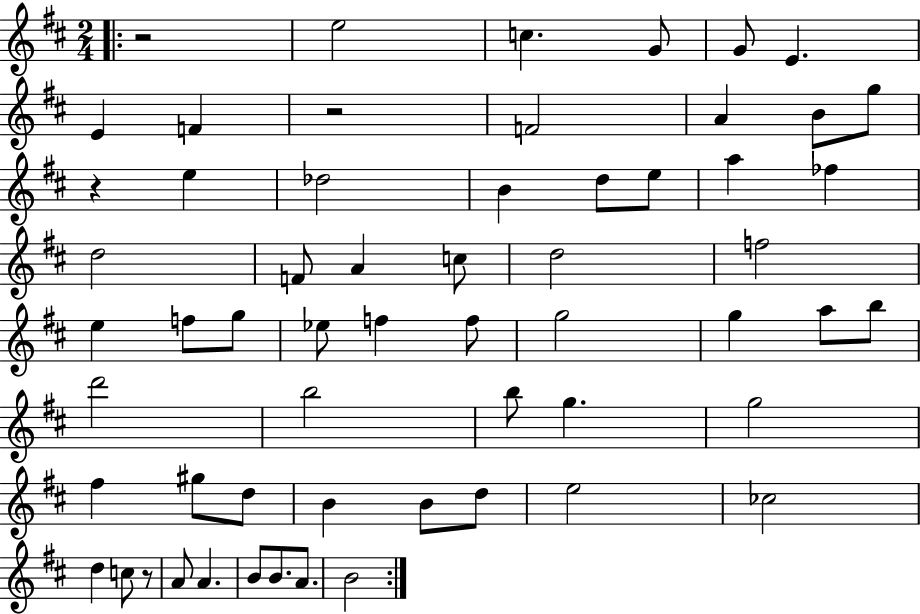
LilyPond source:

{
  \clef treble
  \numericTimeSignature
  \time 2/4
  \key d \major
  \repeat volta 2 { \bar ".|:" r2 | e''2 | c''4. g'8 | g'8 e'4. | \break e'4 f'4 | r2 | f'2 | a'4 b'8 g''8 | \break r4 e''4 | des''2 | b'4 d''8 e''8 | a''4 fes''4 | \break d''2 | f'8 a'4 c''8 | d''2 | f''2 | \break e''4 f''8 g''8 | ees''8 f''4 f''8 | g''2 | g''4 a''8 b''8 | \break d'''2 | b''2 | b''8 g''4. | g''2 | \break fis''4 gis''8 d''8 | b'4 b'8 d''8 | e''2 | ces''2 | \break d''4 c''8 r8 | a'8 a'4. | b'8 b'8. a'8. | b'2 | \break }
}